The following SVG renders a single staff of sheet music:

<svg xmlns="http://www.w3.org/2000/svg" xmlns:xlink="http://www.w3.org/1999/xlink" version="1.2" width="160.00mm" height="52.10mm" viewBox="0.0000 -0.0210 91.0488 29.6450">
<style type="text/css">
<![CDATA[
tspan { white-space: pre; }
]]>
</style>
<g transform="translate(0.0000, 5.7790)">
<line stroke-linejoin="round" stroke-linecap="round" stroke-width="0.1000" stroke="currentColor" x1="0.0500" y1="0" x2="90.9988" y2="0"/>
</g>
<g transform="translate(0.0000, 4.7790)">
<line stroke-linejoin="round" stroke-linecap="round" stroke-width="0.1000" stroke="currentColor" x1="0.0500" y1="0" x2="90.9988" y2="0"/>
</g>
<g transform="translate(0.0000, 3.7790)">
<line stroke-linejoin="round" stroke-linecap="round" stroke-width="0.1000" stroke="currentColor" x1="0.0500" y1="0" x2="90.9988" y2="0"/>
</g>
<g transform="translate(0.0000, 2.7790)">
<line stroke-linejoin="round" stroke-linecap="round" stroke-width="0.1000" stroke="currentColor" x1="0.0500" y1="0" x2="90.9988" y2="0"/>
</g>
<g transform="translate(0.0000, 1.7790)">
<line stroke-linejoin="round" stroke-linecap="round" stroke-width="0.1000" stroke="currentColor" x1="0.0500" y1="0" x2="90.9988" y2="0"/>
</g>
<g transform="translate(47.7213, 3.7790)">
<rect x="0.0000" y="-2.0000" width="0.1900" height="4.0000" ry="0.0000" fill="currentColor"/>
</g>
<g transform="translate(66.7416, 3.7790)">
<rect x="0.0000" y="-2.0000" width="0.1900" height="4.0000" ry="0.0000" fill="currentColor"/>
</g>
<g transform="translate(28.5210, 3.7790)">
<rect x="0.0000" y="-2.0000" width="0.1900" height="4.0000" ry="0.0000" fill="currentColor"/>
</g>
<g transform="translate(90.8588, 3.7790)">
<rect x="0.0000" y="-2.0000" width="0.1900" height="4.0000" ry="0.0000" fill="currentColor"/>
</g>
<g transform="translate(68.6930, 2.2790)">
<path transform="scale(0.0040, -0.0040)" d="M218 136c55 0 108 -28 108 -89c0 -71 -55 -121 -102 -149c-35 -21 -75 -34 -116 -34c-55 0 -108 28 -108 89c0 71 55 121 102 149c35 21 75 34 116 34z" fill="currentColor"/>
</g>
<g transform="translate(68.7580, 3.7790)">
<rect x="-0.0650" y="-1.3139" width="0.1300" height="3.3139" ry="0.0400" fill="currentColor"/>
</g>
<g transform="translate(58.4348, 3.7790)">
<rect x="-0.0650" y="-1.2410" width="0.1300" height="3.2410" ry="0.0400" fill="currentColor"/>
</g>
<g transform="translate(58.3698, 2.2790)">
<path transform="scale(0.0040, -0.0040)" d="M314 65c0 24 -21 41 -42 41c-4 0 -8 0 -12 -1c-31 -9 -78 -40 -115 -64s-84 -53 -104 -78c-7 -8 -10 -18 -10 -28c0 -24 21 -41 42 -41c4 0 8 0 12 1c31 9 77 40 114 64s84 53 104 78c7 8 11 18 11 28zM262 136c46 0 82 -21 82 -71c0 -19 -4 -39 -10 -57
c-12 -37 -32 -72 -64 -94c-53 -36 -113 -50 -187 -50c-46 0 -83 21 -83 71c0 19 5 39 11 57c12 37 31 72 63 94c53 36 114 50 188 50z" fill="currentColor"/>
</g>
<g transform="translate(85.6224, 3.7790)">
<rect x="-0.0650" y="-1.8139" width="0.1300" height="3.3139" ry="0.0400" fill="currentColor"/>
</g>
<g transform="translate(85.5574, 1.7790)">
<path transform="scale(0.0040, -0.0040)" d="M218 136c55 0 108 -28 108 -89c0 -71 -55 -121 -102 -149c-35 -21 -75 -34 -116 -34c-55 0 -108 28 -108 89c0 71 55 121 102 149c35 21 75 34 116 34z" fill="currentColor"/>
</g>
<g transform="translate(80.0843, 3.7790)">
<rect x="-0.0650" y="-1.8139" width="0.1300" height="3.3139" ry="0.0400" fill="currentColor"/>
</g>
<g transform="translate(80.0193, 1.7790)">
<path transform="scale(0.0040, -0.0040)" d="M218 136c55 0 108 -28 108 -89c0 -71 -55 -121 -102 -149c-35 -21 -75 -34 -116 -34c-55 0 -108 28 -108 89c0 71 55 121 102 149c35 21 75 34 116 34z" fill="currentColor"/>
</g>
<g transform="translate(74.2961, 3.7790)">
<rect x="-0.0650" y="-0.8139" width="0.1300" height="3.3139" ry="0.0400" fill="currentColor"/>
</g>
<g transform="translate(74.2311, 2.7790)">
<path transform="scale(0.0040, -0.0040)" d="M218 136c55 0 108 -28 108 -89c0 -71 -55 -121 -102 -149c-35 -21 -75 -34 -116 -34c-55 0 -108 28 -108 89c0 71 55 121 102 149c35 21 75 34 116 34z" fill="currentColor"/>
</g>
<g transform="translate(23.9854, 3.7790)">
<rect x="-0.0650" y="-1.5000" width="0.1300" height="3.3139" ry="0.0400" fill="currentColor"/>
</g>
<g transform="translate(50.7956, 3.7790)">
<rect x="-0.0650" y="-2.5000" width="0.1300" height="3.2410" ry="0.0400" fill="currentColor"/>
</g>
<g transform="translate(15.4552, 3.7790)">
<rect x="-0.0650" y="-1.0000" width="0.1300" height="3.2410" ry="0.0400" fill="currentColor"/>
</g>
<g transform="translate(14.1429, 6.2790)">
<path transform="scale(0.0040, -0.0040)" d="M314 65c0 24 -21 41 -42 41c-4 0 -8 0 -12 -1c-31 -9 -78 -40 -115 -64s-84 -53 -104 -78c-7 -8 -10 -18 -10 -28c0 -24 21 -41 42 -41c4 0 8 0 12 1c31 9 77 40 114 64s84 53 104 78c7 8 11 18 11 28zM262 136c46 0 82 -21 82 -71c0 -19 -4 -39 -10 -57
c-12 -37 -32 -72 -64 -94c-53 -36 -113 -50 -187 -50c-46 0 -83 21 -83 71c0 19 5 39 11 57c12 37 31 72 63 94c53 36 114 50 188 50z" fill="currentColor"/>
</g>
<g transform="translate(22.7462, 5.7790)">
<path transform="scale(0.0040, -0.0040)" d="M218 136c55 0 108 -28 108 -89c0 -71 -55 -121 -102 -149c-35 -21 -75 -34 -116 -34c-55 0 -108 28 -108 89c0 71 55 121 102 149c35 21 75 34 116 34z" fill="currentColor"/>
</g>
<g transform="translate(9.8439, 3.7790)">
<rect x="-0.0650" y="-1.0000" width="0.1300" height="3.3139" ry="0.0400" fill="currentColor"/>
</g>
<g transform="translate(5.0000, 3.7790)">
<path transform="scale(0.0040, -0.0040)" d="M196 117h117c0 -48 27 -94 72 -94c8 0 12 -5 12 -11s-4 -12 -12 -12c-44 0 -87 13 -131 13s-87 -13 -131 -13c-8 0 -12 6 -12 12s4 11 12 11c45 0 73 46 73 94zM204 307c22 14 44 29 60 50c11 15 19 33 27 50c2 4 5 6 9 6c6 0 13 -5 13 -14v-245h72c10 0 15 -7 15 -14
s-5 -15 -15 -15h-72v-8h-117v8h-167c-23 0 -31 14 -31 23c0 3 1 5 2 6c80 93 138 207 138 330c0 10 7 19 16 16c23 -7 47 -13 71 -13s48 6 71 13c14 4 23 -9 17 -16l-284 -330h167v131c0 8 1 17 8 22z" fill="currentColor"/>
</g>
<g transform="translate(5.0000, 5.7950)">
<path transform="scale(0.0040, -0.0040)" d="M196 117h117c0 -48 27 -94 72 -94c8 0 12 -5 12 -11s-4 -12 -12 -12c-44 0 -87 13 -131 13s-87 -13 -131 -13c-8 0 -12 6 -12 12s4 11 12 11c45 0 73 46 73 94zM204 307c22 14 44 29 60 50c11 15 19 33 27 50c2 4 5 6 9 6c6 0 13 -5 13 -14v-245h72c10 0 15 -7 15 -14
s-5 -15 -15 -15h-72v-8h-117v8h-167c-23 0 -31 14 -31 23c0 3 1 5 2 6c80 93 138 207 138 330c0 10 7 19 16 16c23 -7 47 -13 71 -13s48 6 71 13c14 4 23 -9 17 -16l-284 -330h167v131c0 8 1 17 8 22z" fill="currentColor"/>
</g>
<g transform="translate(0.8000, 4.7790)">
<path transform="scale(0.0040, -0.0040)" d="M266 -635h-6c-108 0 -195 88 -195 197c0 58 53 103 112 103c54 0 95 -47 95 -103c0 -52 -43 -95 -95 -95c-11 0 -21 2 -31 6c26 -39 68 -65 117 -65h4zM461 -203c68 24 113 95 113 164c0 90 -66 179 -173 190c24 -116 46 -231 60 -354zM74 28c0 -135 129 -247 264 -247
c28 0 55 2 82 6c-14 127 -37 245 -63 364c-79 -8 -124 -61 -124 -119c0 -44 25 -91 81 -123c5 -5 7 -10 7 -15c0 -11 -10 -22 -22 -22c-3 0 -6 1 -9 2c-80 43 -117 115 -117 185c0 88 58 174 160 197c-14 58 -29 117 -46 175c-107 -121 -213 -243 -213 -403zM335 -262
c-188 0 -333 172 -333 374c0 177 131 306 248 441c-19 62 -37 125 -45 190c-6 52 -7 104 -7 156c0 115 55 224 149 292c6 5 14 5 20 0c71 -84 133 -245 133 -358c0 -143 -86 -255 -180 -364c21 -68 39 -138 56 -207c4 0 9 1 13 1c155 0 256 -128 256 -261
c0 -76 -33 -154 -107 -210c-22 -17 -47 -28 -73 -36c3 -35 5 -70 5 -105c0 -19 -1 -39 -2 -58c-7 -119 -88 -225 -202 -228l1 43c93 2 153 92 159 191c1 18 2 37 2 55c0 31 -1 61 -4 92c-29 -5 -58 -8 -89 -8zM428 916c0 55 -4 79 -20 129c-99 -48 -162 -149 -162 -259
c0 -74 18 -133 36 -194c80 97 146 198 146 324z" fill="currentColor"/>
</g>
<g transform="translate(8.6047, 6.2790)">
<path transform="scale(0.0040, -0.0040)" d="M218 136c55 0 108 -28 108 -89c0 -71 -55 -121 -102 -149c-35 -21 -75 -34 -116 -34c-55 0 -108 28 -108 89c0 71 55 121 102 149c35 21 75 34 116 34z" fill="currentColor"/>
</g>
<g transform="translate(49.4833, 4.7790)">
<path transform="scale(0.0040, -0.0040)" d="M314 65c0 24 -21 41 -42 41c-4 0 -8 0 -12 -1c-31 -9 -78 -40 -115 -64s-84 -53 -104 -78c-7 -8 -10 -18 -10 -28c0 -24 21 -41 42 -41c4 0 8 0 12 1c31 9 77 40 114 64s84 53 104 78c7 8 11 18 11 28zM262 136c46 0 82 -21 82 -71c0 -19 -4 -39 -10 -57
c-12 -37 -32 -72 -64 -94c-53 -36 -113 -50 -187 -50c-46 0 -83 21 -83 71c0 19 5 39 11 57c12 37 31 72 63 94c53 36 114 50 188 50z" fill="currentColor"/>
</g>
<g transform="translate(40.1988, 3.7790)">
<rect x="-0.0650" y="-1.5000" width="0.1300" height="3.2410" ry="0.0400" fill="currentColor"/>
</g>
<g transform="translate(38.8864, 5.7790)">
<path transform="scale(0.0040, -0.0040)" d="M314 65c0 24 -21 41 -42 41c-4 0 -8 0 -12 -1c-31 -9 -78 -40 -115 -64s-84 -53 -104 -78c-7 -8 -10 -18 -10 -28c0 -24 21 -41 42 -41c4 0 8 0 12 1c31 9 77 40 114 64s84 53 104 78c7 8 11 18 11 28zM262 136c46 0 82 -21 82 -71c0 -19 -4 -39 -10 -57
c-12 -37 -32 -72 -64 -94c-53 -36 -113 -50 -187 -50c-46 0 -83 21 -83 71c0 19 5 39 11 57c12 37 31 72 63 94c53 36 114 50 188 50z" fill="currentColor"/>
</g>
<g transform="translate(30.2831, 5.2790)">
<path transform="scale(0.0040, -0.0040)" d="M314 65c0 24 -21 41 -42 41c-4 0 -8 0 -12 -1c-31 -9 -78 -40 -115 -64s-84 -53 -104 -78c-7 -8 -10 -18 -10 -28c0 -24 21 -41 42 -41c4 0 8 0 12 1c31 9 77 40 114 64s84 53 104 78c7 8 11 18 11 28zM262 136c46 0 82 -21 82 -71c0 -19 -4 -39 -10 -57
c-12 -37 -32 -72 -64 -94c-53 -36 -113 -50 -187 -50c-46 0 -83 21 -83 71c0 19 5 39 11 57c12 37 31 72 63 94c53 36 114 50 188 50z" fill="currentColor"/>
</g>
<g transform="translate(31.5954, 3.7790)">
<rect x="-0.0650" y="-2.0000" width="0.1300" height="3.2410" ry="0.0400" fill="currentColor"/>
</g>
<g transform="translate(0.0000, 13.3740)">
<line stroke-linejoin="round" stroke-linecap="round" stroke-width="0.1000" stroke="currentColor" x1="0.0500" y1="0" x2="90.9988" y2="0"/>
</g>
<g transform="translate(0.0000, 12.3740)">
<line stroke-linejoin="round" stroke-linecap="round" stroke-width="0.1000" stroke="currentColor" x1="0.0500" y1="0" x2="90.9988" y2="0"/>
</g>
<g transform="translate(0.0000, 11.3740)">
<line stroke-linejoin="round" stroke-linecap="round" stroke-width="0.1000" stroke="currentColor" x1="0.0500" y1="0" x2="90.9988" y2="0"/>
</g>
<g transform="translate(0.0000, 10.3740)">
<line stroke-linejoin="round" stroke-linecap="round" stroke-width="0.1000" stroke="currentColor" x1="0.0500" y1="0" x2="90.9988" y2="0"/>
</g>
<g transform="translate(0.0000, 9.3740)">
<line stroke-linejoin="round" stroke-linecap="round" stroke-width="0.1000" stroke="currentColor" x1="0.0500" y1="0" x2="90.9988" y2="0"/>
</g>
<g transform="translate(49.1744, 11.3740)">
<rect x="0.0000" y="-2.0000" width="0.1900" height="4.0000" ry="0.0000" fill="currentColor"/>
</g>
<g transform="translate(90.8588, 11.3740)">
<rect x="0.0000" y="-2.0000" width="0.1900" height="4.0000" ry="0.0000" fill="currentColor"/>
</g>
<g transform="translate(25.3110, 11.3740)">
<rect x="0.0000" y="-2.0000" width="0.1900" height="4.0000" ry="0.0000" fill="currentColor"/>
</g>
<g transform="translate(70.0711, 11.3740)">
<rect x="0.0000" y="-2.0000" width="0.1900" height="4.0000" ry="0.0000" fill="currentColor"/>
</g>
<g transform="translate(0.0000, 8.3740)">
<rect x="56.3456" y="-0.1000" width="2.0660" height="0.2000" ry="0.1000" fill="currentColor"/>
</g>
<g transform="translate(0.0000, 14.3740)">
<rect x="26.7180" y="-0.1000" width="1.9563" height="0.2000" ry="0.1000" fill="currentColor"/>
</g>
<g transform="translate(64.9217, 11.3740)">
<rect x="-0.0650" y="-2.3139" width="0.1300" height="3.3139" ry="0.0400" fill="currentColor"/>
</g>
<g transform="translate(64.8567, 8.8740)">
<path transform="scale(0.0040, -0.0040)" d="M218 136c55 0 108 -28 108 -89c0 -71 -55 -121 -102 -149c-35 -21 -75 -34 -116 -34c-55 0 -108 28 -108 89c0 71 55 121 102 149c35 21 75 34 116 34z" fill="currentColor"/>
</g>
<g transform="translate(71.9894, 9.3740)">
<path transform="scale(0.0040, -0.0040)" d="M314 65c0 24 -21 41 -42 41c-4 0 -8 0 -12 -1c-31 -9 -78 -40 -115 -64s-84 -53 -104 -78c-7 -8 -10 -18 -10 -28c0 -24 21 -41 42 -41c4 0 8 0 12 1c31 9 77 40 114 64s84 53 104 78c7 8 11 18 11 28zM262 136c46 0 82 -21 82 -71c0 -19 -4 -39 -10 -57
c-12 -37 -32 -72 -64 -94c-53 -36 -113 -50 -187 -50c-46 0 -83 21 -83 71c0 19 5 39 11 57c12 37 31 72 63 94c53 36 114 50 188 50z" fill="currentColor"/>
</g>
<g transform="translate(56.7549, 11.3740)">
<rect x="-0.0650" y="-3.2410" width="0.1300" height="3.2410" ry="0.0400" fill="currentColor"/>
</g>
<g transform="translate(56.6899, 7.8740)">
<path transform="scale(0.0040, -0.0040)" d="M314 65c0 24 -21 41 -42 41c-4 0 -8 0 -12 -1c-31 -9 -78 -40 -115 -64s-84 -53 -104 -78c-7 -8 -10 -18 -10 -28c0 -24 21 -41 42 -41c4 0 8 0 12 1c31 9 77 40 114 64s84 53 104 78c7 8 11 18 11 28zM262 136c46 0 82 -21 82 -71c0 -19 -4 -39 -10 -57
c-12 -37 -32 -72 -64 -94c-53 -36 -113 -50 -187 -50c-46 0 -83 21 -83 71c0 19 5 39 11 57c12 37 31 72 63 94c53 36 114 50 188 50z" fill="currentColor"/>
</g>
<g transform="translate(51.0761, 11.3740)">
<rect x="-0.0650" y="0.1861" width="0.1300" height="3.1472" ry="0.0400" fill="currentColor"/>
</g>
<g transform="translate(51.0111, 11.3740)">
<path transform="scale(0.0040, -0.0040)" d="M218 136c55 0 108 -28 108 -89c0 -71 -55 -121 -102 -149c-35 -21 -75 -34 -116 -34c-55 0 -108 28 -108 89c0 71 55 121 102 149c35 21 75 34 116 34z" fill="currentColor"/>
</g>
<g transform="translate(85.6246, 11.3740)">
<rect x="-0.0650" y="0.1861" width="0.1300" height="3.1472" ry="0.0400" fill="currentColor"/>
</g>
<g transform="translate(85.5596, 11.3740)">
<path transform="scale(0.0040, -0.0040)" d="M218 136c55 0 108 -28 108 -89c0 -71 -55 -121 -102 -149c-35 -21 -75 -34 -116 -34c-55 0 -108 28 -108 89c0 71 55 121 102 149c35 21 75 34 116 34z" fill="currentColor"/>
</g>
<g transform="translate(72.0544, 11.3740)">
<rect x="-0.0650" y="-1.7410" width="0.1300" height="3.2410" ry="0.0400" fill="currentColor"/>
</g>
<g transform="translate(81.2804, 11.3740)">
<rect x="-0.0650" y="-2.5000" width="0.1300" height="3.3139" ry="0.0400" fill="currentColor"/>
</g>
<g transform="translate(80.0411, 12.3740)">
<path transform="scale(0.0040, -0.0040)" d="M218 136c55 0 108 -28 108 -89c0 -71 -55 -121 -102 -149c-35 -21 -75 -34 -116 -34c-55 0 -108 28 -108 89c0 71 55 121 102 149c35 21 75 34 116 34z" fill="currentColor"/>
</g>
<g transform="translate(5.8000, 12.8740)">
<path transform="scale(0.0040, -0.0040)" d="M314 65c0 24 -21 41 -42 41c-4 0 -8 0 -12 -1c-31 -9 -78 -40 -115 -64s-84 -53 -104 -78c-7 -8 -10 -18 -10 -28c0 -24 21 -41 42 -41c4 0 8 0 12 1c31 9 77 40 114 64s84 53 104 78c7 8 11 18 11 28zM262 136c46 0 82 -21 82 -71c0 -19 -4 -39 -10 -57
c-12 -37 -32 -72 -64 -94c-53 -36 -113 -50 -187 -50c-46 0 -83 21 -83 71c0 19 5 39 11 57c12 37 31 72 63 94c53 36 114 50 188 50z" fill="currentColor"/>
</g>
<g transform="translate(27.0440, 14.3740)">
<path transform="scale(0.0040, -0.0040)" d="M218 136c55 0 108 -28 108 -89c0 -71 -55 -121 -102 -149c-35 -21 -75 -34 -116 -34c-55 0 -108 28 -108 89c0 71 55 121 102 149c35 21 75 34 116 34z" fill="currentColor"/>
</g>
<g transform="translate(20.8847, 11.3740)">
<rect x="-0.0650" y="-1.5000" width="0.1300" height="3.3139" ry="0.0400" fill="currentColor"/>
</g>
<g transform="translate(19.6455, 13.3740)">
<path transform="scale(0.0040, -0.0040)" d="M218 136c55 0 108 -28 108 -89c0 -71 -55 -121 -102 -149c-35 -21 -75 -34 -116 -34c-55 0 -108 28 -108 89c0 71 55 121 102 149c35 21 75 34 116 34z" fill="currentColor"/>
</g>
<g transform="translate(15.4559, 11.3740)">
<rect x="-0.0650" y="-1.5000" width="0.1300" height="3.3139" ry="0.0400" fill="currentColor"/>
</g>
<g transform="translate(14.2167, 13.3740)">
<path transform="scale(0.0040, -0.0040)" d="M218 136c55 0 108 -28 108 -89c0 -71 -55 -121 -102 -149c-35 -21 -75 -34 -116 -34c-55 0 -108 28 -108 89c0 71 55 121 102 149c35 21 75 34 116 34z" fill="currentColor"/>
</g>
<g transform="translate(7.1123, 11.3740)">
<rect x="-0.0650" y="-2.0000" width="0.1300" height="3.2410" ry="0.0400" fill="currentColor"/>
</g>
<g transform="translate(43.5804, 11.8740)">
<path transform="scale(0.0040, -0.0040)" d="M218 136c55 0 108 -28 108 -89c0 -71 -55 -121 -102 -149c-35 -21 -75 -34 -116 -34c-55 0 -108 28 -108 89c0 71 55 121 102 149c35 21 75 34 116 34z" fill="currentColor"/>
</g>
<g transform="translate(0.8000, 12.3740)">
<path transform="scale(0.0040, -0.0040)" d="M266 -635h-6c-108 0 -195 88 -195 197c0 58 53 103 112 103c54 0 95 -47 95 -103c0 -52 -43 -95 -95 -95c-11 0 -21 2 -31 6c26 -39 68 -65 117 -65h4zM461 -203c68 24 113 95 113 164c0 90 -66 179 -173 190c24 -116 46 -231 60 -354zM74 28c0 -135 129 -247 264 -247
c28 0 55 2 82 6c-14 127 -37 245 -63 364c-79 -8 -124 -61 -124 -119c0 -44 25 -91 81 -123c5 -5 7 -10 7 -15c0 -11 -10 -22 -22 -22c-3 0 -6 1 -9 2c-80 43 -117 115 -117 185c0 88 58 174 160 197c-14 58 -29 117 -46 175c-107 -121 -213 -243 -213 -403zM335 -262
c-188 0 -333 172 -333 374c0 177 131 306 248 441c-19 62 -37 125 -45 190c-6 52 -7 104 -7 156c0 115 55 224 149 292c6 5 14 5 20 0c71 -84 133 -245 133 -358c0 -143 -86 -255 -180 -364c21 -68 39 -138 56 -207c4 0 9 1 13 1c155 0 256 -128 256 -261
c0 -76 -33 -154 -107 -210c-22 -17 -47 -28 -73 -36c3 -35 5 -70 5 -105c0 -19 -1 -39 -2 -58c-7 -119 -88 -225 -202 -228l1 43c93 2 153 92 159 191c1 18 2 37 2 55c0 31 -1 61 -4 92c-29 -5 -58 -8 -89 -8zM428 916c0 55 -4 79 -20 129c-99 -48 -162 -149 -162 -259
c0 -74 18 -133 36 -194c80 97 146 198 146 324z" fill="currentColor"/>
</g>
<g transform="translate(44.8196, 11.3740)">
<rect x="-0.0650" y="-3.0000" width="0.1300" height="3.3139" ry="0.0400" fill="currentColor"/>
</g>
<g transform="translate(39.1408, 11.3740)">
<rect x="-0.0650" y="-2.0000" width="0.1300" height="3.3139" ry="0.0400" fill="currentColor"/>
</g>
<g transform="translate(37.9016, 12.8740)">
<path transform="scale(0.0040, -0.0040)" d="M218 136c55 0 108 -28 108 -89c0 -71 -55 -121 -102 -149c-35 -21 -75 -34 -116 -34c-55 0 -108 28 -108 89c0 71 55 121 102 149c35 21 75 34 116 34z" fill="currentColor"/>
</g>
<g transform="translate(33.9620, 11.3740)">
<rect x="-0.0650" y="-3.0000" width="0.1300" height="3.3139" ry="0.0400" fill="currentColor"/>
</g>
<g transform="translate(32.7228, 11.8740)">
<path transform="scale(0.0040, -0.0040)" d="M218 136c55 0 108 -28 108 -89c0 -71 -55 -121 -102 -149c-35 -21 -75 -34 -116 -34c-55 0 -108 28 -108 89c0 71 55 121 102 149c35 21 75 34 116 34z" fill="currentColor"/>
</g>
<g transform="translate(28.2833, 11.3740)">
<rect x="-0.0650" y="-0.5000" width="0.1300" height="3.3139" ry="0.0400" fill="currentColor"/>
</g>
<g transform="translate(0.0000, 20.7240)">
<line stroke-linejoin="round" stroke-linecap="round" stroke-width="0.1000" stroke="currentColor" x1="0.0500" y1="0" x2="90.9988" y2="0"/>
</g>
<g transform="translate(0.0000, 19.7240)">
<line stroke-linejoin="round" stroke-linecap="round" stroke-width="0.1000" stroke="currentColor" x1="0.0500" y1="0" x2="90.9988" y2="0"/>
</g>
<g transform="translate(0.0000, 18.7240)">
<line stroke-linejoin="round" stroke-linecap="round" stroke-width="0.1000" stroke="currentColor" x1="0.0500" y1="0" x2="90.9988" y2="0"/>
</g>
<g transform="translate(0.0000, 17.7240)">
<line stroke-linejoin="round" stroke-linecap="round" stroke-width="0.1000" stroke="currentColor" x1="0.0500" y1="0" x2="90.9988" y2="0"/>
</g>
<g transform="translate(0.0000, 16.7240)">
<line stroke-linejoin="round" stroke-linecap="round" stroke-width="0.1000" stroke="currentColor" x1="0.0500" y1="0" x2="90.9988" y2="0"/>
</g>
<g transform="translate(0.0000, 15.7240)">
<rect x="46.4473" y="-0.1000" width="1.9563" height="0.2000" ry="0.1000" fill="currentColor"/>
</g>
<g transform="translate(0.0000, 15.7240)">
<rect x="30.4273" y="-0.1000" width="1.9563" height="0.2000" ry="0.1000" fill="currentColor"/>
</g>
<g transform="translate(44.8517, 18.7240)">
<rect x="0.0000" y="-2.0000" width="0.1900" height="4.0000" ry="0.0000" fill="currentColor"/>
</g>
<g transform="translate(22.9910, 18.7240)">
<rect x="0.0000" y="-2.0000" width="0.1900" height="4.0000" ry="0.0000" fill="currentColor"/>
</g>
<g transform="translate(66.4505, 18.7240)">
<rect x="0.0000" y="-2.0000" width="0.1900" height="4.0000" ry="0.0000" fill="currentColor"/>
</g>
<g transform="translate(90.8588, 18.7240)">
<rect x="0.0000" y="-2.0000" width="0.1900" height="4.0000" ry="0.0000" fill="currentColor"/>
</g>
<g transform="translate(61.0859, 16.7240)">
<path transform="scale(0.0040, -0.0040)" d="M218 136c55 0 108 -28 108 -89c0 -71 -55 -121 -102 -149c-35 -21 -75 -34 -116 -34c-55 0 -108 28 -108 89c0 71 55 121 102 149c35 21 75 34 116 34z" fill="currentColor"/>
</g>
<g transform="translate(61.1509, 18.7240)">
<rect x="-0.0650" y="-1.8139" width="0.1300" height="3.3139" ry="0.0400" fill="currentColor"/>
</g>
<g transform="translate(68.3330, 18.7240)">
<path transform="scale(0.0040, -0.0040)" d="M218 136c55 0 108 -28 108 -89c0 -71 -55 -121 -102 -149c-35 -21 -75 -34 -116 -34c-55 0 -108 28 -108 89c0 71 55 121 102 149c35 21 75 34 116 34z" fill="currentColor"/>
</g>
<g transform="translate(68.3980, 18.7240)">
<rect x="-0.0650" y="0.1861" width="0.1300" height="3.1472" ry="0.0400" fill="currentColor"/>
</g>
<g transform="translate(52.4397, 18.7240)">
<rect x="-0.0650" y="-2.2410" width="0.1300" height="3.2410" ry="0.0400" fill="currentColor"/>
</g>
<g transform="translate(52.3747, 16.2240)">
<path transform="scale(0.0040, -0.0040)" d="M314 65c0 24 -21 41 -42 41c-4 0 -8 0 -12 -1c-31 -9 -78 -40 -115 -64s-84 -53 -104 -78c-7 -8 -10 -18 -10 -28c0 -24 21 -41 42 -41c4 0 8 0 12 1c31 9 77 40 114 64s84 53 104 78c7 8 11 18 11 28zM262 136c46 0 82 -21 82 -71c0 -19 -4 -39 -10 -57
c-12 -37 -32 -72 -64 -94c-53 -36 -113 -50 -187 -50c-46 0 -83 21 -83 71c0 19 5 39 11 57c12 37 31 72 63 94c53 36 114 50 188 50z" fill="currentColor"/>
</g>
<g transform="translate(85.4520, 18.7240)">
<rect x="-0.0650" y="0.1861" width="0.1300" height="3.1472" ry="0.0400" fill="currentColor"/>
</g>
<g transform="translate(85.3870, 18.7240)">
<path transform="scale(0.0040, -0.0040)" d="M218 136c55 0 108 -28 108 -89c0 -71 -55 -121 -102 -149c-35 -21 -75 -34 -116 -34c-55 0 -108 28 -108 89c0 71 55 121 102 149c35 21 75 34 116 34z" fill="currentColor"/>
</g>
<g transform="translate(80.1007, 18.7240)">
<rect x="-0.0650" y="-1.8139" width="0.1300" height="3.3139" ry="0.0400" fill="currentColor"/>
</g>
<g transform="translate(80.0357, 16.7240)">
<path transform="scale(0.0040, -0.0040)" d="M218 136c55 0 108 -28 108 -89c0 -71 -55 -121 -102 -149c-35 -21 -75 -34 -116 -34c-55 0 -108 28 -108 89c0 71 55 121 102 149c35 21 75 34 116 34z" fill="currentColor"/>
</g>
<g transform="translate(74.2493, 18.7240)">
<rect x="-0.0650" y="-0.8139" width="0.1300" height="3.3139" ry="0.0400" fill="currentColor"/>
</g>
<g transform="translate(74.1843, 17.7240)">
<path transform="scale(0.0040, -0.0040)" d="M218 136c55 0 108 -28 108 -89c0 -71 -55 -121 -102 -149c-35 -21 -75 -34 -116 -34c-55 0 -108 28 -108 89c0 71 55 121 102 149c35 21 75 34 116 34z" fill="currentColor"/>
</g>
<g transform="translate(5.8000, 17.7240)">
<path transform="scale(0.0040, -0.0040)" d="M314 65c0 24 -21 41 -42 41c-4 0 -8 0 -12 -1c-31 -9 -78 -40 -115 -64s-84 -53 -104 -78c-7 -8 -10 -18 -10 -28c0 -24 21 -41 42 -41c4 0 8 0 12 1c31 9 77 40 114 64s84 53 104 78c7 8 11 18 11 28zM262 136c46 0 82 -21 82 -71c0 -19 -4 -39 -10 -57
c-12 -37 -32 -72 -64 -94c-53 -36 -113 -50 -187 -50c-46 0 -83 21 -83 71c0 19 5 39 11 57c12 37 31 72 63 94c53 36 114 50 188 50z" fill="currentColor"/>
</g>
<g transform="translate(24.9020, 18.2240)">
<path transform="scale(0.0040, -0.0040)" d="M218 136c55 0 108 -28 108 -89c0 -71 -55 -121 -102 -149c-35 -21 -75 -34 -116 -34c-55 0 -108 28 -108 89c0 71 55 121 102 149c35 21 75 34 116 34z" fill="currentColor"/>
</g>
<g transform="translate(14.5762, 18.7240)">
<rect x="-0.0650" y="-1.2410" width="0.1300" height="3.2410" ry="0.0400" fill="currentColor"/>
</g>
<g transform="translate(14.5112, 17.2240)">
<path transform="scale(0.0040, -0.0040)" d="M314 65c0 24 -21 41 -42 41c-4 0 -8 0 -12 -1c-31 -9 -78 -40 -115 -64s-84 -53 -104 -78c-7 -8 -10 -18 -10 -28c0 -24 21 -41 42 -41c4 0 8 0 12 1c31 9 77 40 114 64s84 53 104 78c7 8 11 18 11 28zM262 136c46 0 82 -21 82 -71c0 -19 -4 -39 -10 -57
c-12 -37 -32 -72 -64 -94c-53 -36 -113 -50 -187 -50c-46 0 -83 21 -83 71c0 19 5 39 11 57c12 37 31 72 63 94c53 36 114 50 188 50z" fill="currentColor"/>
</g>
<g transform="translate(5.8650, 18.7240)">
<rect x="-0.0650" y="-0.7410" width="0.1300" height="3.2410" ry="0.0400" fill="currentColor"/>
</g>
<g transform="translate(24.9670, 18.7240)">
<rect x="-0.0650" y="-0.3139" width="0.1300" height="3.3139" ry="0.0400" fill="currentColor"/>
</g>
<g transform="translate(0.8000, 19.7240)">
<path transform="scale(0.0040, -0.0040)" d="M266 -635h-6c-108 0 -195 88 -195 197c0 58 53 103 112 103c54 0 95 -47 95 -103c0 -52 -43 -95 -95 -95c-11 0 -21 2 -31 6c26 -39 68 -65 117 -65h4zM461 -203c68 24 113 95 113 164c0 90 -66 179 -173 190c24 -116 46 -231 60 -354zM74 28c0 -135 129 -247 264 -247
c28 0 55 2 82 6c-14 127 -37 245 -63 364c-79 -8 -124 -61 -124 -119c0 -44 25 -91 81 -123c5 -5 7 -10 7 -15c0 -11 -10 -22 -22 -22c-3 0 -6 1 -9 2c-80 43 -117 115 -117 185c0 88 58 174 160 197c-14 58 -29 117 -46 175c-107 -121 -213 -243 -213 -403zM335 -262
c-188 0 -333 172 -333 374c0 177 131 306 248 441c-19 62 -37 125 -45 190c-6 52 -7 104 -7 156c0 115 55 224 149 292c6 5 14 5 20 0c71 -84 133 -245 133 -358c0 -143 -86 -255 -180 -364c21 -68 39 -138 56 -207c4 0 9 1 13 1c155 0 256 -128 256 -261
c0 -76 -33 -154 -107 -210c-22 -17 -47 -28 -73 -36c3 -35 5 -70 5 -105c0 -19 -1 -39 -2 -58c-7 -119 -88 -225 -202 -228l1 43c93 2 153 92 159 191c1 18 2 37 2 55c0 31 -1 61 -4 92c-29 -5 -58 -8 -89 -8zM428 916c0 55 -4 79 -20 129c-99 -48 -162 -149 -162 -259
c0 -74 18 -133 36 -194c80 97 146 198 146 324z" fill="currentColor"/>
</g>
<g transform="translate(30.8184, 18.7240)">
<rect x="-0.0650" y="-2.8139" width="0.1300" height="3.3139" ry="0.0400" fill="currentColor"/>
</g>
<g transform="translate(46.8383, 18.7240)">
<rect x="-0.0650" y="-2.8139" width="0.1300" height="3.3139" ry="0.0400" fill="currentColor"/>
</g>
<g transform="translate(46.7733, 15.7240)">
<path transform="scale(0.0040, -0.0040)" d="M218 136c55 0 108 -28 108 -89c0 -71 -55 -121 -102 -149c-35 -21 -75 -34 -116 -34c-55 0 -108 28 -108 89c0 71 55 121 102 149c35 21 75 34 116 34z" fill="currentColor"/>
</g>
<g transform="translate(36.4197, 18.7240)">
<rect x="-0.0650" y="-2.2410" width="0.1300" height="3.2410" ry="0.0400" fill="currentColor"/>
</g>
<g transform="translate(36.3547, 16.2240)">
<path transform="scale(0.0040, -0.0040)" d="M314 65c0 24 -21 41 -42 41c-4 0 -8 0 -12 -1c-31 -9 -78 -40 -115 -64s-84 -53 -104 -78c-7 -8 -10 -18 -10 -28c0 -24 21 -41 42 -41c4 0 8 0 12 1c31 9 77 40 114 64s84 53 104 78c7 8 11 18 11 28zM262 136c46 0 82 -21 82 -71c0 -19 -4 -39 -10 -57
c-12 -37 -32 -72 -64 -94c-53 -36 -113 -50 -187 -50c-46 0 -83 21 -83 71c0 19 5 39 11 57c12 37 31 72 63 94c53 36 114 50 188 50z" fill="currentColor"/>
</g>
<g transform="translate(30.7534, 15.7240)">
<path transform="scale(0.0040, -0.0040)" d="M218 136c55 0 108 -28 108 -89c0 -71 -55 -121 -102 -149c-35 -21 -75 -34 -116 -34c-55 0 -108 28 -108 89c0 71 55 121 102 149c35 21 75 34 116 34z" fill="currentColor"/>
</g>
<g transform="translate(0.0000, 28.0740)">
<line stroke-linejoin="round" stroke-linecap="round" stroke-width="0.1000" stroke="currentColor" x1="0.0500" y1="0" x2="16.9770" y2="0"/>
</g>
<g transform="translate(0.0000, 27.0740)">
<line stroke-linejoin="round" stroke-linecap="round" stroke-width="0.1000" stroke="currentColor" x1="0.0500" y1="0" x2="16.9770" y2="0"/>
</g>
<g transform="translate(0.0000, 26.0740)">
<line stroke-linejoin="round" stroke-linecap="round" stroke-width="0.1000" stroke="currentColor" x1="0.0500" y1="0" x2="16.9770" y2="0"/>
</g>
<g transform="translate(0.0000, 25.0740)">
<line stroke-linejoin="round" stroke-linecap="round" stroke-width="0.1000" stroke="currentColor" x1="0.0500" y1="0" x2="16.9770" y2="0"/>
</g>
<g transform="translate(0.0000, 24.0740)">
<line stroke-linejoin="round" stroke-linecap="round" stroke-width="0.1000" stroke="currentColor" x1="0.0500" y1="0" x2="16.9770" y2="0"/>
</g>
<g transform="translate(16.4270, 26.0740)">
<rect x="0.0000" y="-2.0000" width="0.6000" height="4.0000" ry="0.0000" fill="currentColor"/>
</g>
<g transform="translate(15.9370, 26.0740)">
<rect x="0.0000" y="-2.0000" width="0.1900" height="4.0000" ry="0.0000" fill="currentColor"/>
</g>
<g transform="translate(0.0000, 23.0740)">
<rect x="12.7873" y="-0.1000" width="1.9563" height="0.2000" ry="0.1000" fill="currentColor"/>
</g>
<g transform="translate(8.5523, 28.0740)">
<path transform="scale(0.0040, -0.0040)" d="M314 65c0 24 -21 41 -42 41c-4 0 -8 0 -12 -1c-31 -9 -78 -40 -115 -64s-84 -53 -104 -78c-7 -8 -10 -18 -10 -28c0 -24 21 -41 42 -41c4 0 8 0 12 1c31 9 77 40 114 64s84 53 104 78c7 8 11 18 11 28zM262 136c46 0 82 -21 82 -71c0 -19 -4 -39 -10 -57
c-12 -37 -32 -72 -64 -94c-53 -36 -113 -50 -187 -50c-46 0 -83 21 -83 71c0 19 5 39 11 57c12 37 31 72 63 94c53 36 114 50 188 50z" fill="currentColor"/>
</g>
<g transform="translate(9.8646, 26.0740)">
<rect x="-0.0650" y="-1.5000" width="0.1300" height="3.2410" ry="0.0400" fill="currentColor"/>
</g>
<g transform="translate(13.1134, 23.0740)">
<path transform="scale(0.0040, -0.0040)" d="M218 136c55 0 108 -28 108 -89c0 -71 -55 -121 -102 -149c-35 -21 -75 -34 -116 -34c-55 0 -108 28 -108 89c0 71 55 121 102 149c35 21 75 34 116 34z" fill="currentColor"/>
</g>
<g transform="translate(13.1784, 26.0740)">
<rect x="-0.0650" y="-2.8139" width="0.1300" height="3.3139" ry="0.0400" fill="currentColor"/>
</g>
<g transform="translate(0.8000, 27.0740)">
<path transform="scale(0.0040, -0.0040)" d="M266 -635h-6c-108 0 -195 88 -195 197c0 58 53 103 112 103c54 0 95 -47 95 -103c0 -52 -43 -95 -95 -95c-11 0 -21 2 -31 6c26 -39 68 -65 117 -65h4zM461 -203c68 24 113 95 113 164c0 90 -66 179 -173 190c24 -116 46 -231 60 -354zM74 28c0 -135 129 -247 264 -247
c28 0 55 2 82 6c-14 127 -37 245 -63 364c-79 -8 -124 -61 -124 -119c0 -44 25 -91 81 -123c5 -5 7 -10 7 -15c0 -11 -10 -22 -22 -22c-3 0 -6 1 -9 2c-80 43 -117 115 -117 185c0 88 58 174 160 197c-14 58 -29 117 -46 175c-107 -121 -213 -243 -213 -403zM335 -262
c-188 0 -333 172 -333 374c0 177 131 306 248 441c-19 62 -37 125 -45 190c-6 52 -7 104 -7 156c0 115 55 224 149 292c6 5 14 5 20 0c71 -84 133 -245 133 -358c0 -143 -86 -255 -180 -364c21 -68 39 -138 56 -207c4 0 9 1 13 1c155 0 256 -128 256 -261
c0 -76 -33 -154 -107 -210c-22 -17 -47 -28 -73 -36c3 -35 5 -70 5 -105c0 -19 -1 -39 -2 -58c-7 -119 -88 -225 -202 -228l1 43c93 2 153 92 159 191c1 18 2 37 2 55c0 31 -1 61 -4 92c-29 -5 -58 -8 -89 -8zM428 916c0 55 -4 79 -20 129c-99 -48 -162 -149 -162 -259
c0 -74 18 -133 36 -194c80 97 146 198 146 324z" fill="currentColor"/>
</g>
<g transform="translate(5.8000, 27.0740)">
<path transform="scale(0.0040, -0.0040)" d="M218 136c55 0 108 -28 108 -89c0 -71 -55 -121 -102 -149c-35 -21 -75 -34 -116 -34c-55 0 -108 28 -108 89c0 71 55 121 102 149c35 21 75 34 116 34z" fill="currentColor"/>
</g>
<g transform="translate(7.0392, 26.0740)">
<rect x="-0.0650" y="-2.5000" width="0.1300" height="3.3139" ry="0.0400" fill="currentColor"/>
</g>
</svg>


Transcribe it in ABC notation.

X:1
T:
M:4/4
L:1/8
K:C
D2 D4 E2 | F4 E4 | G4 e4 | e2 d2 f2 f2 |
F4 E2 E2 | C2 A2 F2 A2 | B2 b4 g2 | f4 G2 B2 |
d4 e4 | c2 a2 g4 | a2 g4 f2 | B2 d2 f2 B2 |
G2 E4 a2 |]